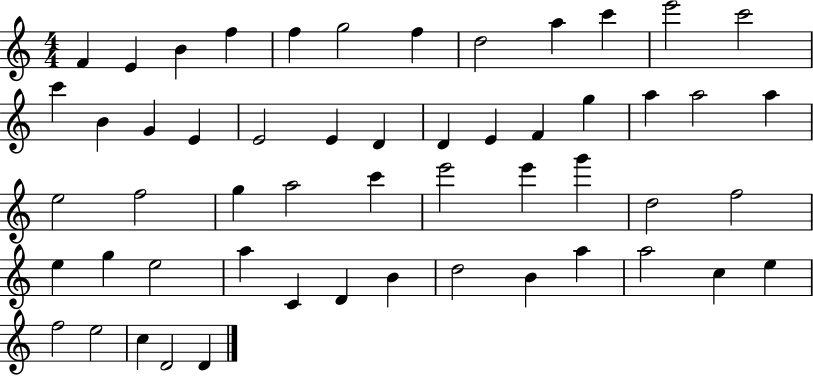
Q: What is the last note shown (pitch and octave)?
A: D4